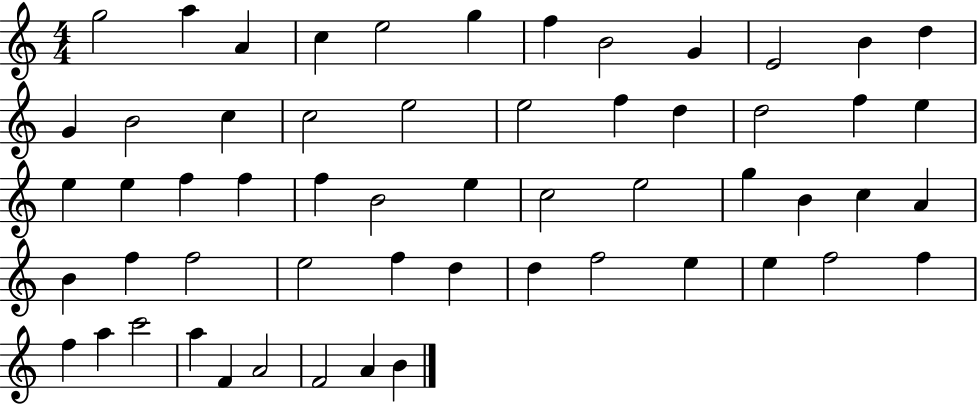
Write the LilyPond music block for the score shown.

{
  \clef treble
  \numericTimeSignature
  \time 4/4
  \key c \major
  g''2 a''4 a'4 | c''4 e''2 g''4 | f''4 b'2 g'4 | e'2 b'4 d''4 | \break g'4 b'2 c''4 | c''2 e''2 | e''2 f''4 d''4 | d''2 f''4 e''4 | \break e''4 e''4 f''4 f''4 | f''4 b'2 e''4 | c''2 e''2 | g''4 b'4 c''4 a'4 | \break b'4 f''4 f''2 | e''2 f''4 d''4 | d''4 f''2 e''4 | e''4 f''2 f''4 | \break f''4 a''4 c'''2 | a''4 f'4 a'2 | f'2 a'4 b'4 | \bar "|."
}